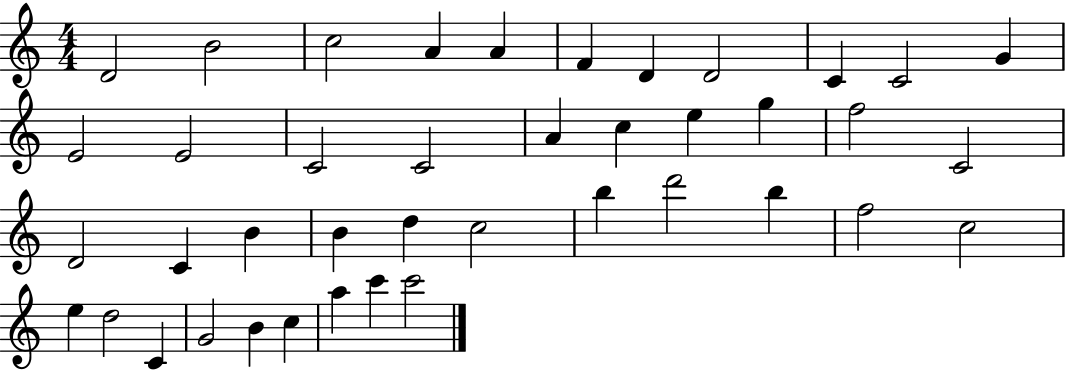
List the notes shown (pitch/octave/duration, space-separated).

D4/h B4/h C5/h A4/q A4/q F4/q D4/q D4/h C4/q C4/h G4/q E4/h E4/h C4/h C4/h A4/q C5/q E5/q G5/q F5/h C4/h D4/h C4/q B4/q B4/q D5/q C5/h B5/q D6/h B5/q F5/h C5/h E5/q D5/h C4/q G4/h B4/q C5/q A5/q C6/q C6/h